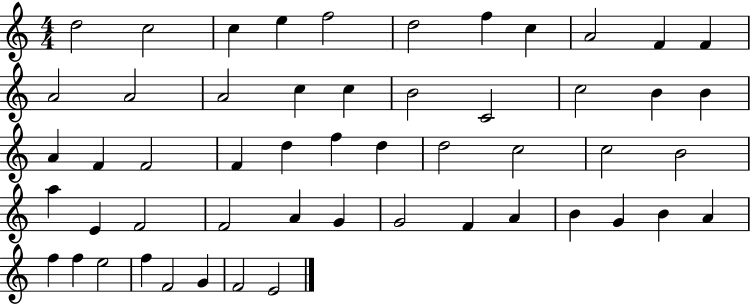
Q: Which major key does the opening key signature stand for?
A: C major